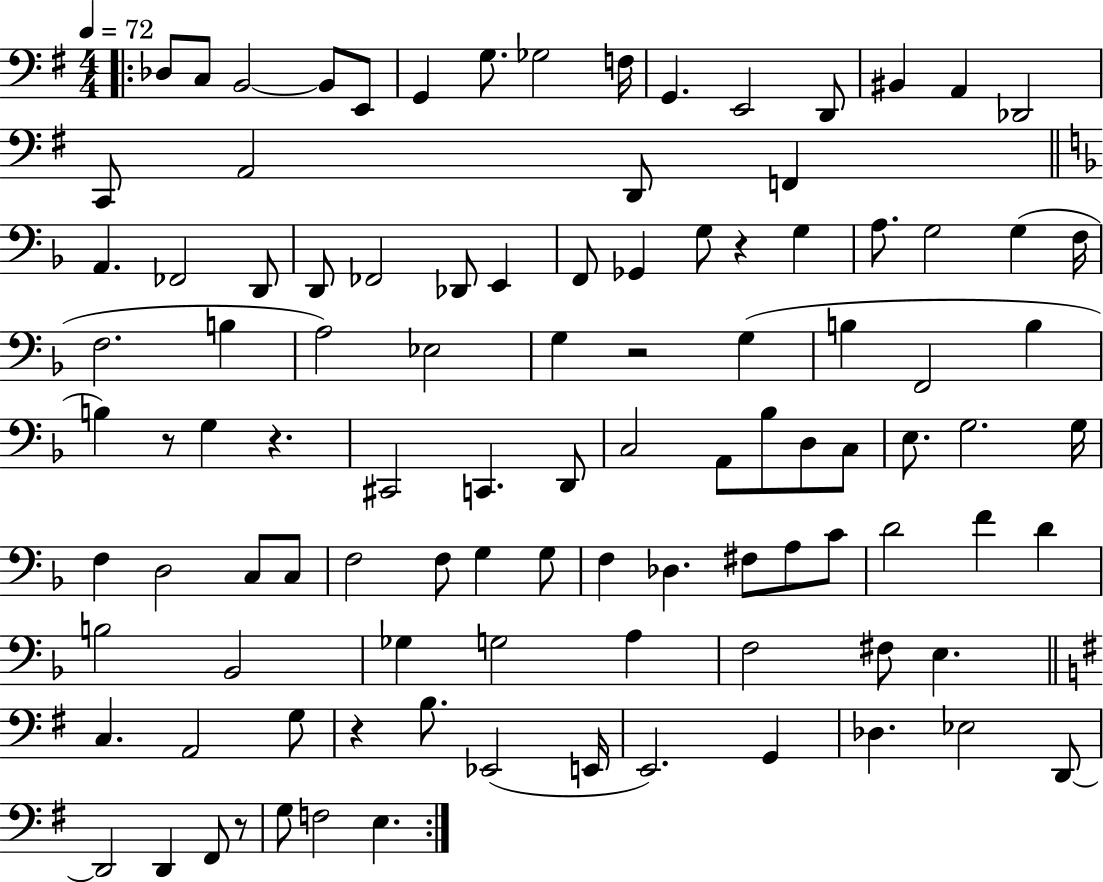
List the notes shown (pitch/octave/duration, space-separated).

Db3/e C3/e B2/h B2/e E2/e G2/q G3/e. Gb3/h F3/s G2/q. E2/h D2/e B#2/q A2/q Db2/h C2/e A2/h D2/e F2/q A2/q. Fb2/h D2/e D2/e Fb2/h Db2/e E2/q F2/e Gb2/q G3/e R/q G3/q A3/e. G3/h G3/q F3/s F3/h. B3/q A3/h Eb3/h G3/q R/h G3/q B3/q F2/h B3/q B3/q R/e G3/q R/q. C#2/h C2/q. D2/e C3/h A2/e Bb3/e D3/e C3/e E3/e. G3/h. G3/s F3/q D3/h C3/e C3/e F3/h F3/e G3/q G3/e F3/q Db3/q. F#3/e A3/e C4/e D4/h F4/q D4/q B3/h Bb2/h Gb3/q G3/h A3/q F3/h F#3/e E3/q. C3/q. A2/h G3/e R/q B3/e. Eb2/h E2/s E2/h. G2/q Db3/q. Eb3/h D2/e D2/h D2/q F#2/e R/e G3/e F3/h E3/q.